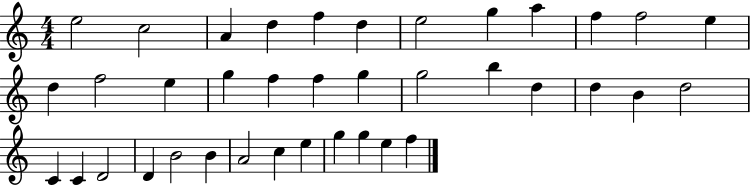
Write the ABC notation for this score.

X:1
T:
M:4/4
L:1/8
K:C
e4 c4 | A2 d2 f2 d2 | e4 g2 a2 | f2 f4 e2 |
d2 f4 e2 | g2 f2 f2 g2 | g4 b2 d2 | d2 B2 d4 |
C2 C2 D4 | D2 B4 B2 | A4 c2 e2 | g2 g2 e2 f2 |]